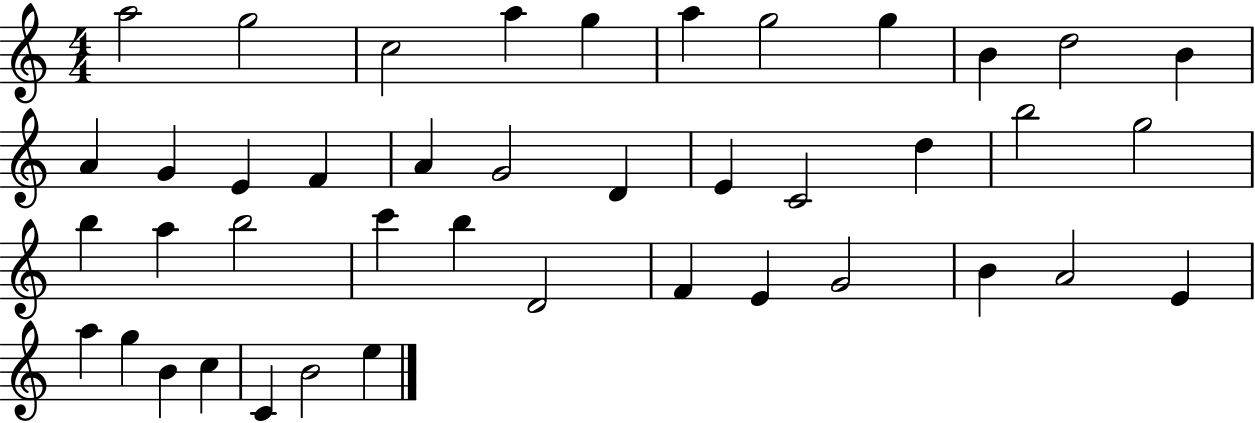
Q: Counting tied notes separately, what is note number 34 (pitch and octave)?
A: A4